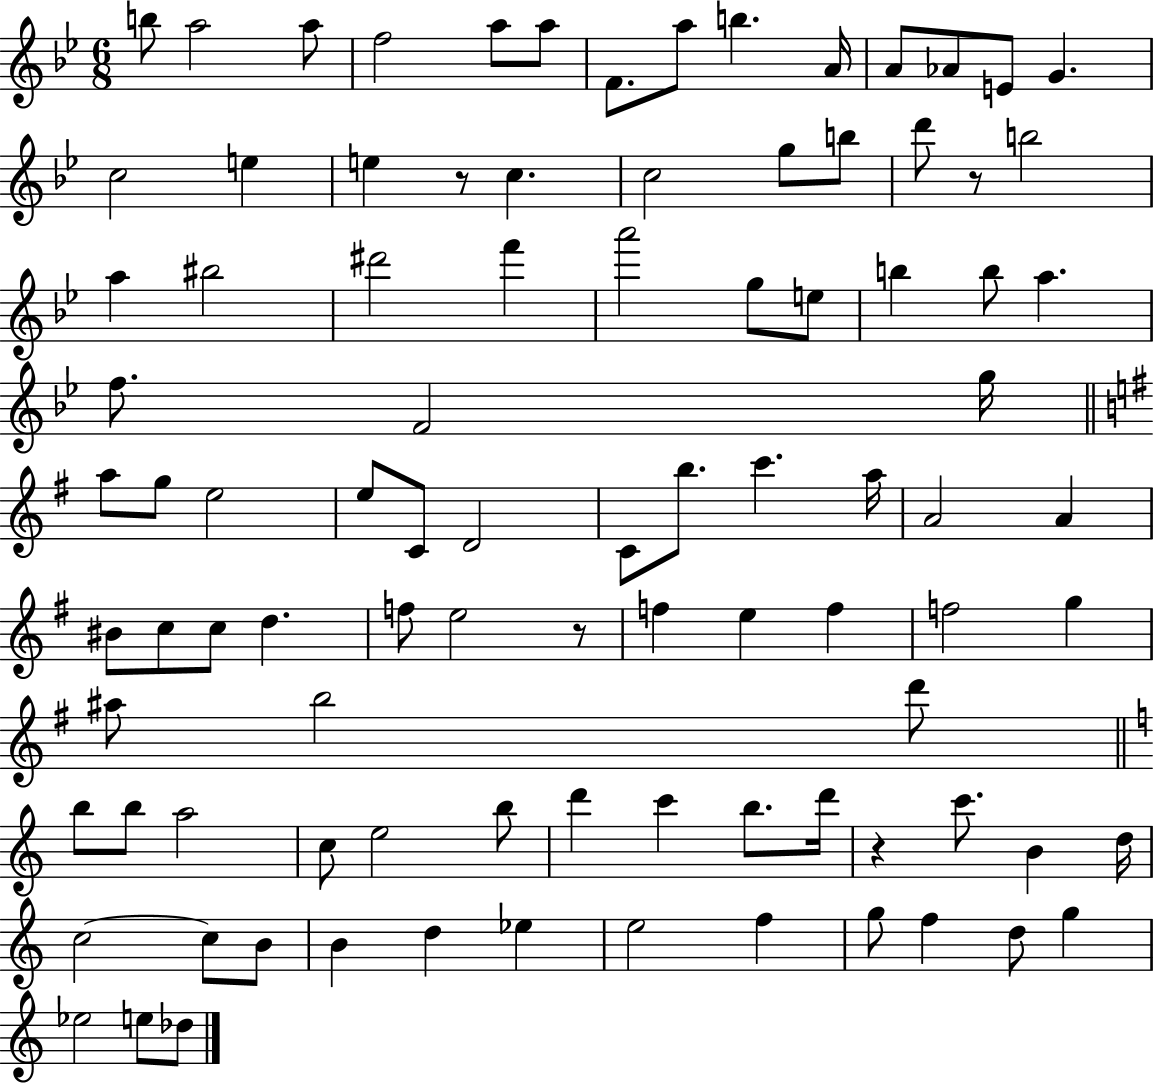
X:1
T:
M:6/8
L:1/8
K:Bb
=b a4 a | f4 a a | F3/2 a =b3 A/2 | A _A =E G3 |
c4 =e2 | =e2 z c3 | c4 g =b | d' z =b4 |
a2 ^b4 | ^d'4 f'2 | a'4 g =e | =b2 =b a3 |
f3/2 F4 g/2 ||
K:Em
a g e4 | e C D4 | C b3/2 c'3 a/2 | A4 A2 |
^B c c d3 | =f e4 z | =f2 e2 =f2 | =f4 g2 |
^a b4 d' ||
K:C
b b a4 | c e4 b | d'2 c'2 b3/2 d'/2 | z2 c'3/2 B2 d/2 |
c4- c B | B2 d2 _e2 | e4 f2 | g f2 d g2 |
_e4 =e _d |]